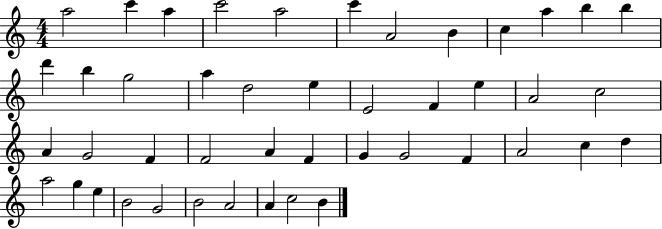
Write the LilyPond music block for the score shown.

{
  \clef treble
  \numericTimeSignature
  \time 4/4
  \key c \major
  a''2 c'''4 a''4 | c'''2 a''2 | c'''4 a'2 b'4 | c''4 a''4 b''4 b''4 | \break d'''4 b''4 g''2 | a''4 d''2 e''4 | e'2 f'4 e''4 | a'2 c''2 | \break a'4 g'2 f'4 | f'2 a'4 f'4 | g'4 g'2 f'4 | a'2 c''4 d''4 | \break a''2 g''4 e''4 | b'2 g'2 | b'2 a'2 | a'4 c''2 b'4 | \break \bar "|."
}